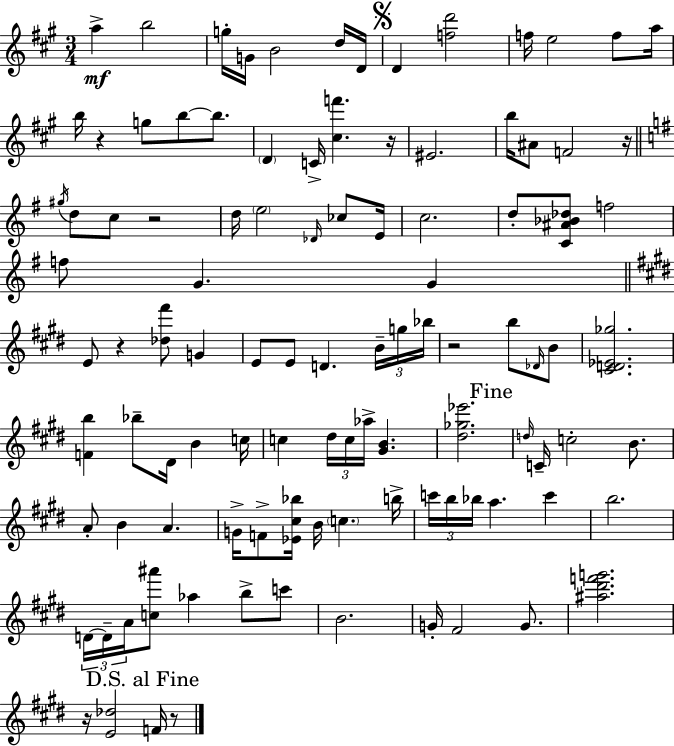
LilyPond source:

{
  \clef treble
  \numericTimeSignature
  \time 3/4
  \key a \major
  a''4->\mf b''2 | g''16-. g'16 b'2 d''16 d'16 | \mark \markup { \musicglyph "scripts.segno" } d'4 <f'' d'''>2 | f''16 e''2 f''8 a''16 | \break b''16 r4 g''8 b''8~ b''8. | \parenthesize d'4 c'16-> <cis'' f'''>4. r16 | eis'2. | b''16 ais'8 f'2 r16 | \break \bar "||" \break \key g \major \acciaccatura { gis''16 } d''8 c''8 r2 | d''16 \parenthesize e''2 \grace { des'16 } ces''8 e'16 | c''2. | d''8-. <c' ais' bes' des''>8 f''2 | \break f''8 g'4. g'4 | \bar "||" \break \key e \major e'8 r4 <des'' fis'''>8 g'4 | e'8 e'8 d'4. \tuplet 3/2 { b'16-- g''16 bes''16 } | r2 b''8 \grace { des'16 } b'8 | <cis' d' ees' ges''>2. | \break <f' b''>4 bes''8-- dis'16 b'4 c''16 | c''4 \tuplet 3/2 { dis''16 c''16 aes''16-> } <gis' b'>4. | <dis'' ges'' ees'''>2. | \once \override Score.RehearsalMark.break-visibility = #begin-of-line-invisible \once \override Score.RehearsalMark.self-alignment-X = #RIGHT \mark "Fine" \grace { d''16 } c'16-- c''2-. b'8. | \break a'8-. b'4 a'4. | g'16-> f'8-> <ees' cis'' bes''>16 b'16 \parenthesize c''4. b''16-> | \tuplet 3/2 { c'''16 b''16 bes''16 } a''4. c'''4 | b''2. | \break \tuplet 3/2 { d'16~ d'16-- a'16 } <c'' ais'''>8 aes''4 b''8-> c'''8 | b'2. | g'16-. fis'2 g'8. | <ais'' dis''' f''' g'''>2. | \break r16 <e' des''>2 f'16 r8 | \once \override Score.RehearsalMark.break-visibility = #begin-of-line-invisible \once \override Score.RehearsalMark.self-alignment-X = #RIGHT \mark "D.S. al Fine" \bar "|."
}